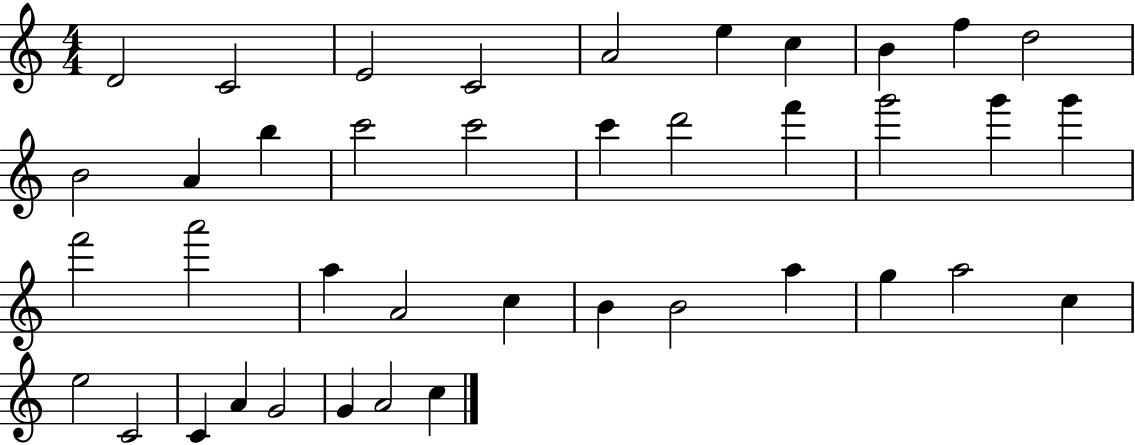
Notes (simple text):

D4/h C4/h E4/h C4/h A4/h E5/q C5/q B4/q F5/q D5/h B4/h A4/q B5/q C6/h C6/h C6/q D6/h F6/q G6/h G6/q G6/q F6/h A6/h A5/q A4/h C5/q B4/q B4/h A5/q G5/q A5/h C5/q E5/h C4/h C4/q A4/q G4/h G4/q A4/h C5/q